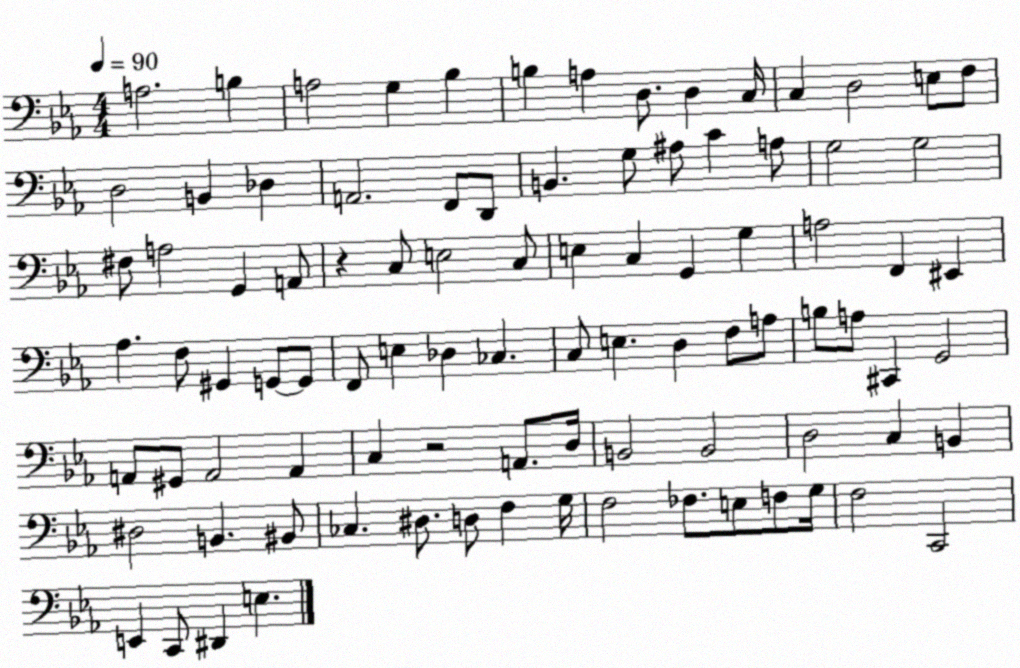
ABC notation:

X:1
T:
M:4/4
L:1/8
Q:1/4=90
K:Eb clef=bass
=A,6 =B,2 | =A,4 G,2 B,2 | =B,2 =A,2 D,3/2 D,2 C,/2 | C,2 D,4 =E, F, |
D,4 =B,,2 _D,2 | =A,,6 F,, D,, | =B,,3 G, ^A, C2 =A, | G,4 G,4 |
^F, =A,4 G,,2 =A,, | z2 C, =E,4 C, | =E,2 C,2 G,,2 G,2 | =A,4 F,,2 ^E,,2 |
A,3 F, ^G,,2 =G,,- =G,, | F,, =E,2 _D,2 _C,3 | C, =E,3 D,2 F, =A, | =B, =A, ^C,,2 G,,4 |
=A,, ^G,, =A,,4 =A,,2 | C,2 z4 =A,,3/2 D,/2 | =B,,4 =B,,4 | D,4 C,2 =B,,2 |
^D,4 =B,,3 ^B,, | _C,3 ^D,3/2 =D, F,2 G,/2 | F,4 _F,3/2 =E, =F, G,/2 | F,4 C,,4 |
=E,,2 C,, ^D,,2 =E,3 |]